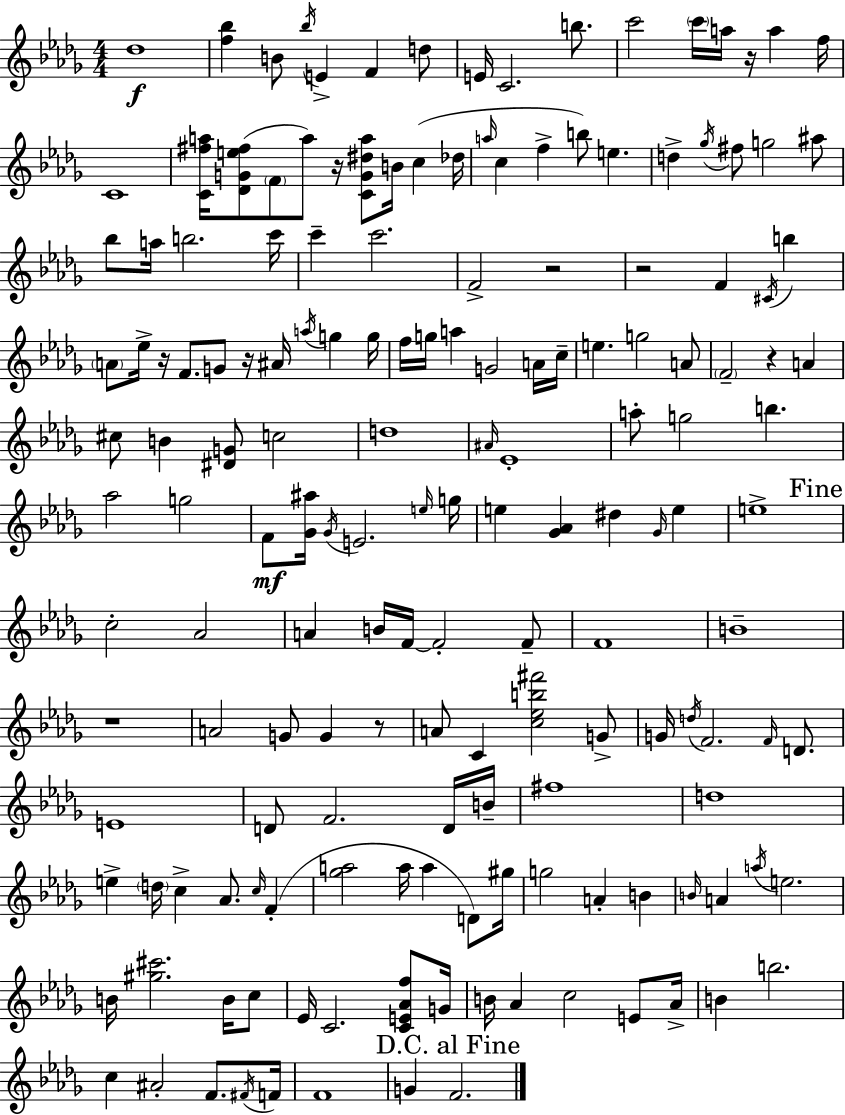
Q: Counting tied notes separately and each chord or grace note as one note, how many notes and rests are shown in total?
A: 165